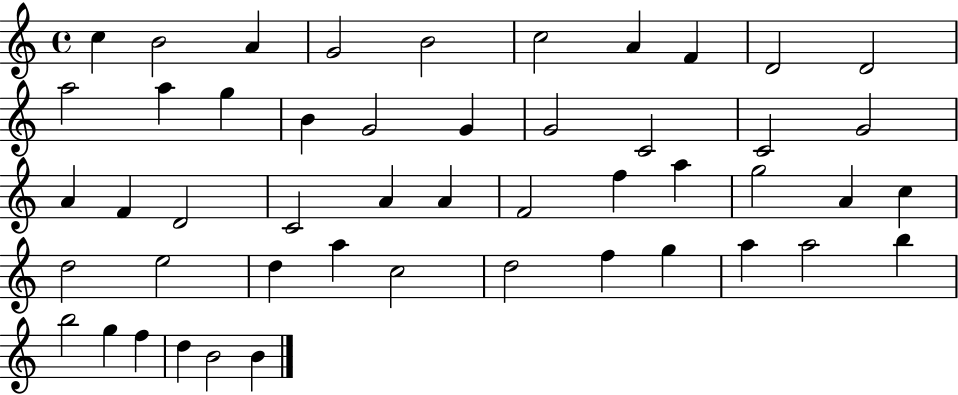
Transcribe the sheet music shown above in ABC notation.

X:1
T:
M:C
L:1/8
K:C
c2 B4 A2 | G4 B4 | c4 A2 F2 | D4 D4 |
a4 a2 g2 | B2 G4 G2 | G4 C4 | C4 G4 |
A2 F2 D4 | C4 A2 A2 | F4 f2 a2 | g4 A2 c2 |
d4 e4 | d2 a2 c4 | d4 f2 g2 | a2 a4 b2 |
b4 g2 f2 | d2 B4 B2 |]